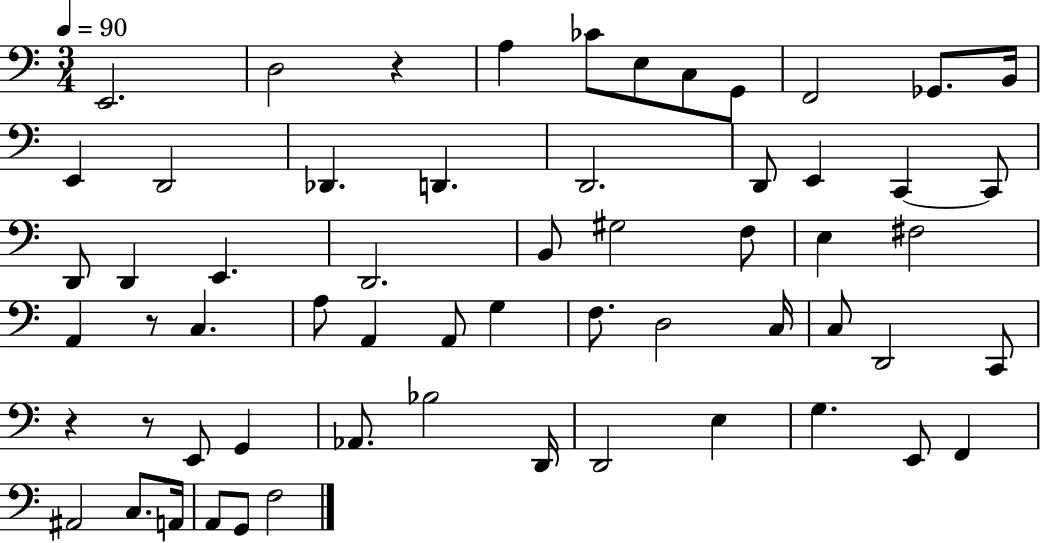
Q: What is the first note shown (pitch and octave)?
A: E2